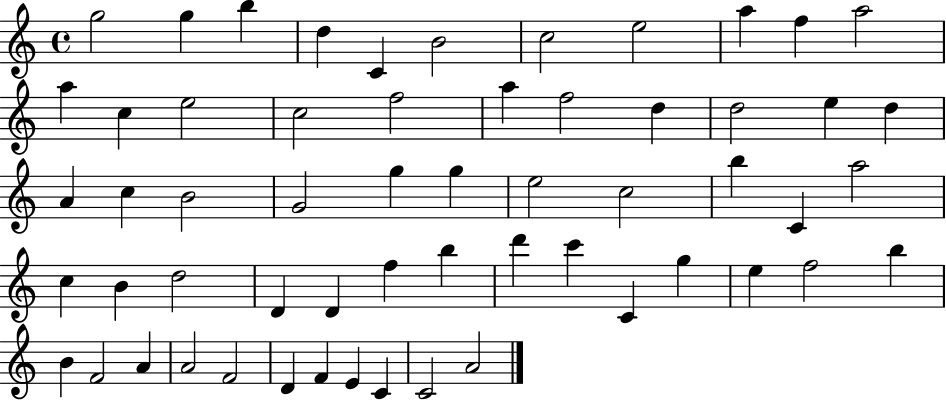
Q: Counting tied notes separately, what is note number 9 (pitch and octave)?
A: A5